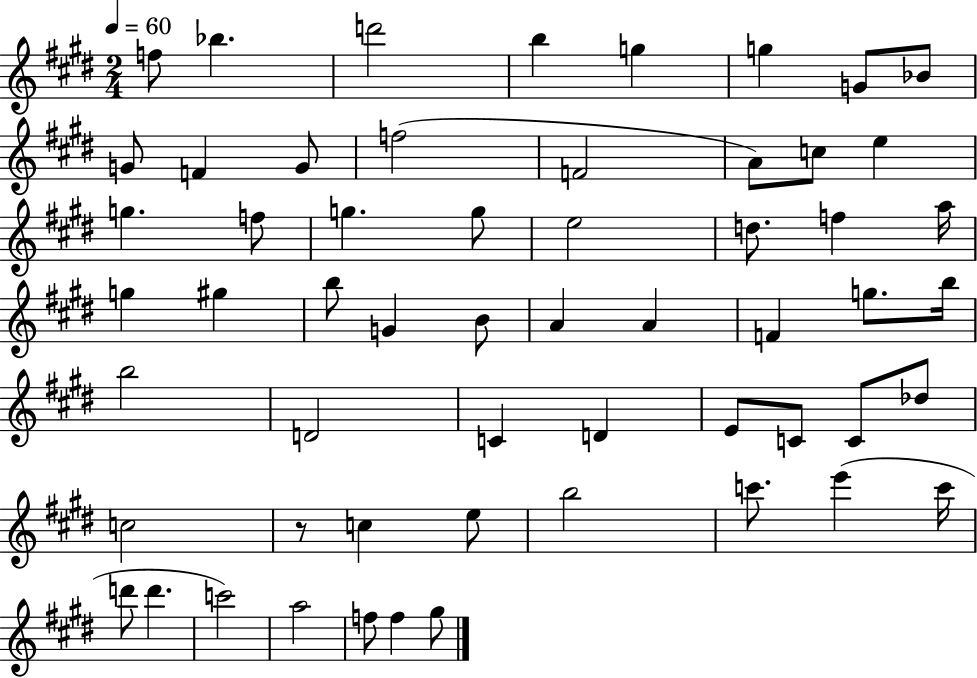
F5/e Bb5/q. D6/h B5/q G5/q G5/q G4/e Bb4/e G4/e F4/q G4/e F5/h F4/h A4/e C5/e E5/q G5/q. F5/e G5/q. G5/e E5/h D5/e. F5/q A5/s G5/q G#5/q B5/e G4/q B4/e A4/q A4/q F4/q G5/e. B5/s B5/h D4/h C4/q D4/q E4/e C4/e C4/e Db5/e C5/h R/e C5/q E5/e B5/h C6/e. E6/q C6/s D6/e D6/q. C6/h A5/h F5/e F5/q G#5/e